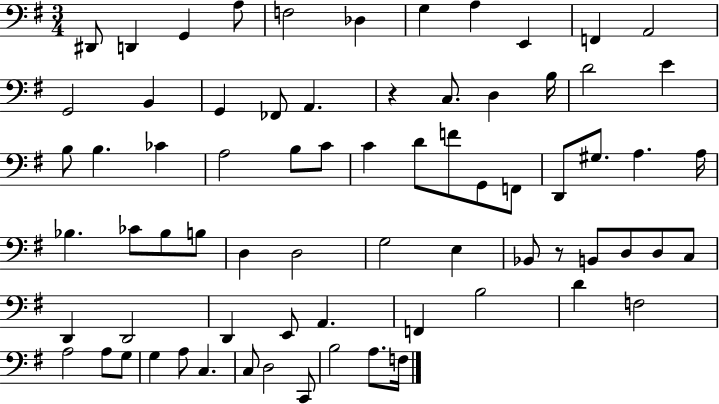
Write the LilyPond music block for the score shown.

{
  \clef bass
  \numericTimeSignature
  \time 3/4
  \key g \major
  dis,8 d,4 g,4 a8 | f2 des4 | g4 a4 e,4 | f,4 a,2 | \break g,2 b,4 | g,4 fes,8 a,4. | r4 c8. d4 b16 | d'2 e'4 | \break b8 b4. ces'4 | a2 b8 c'8 | c'4 d'8 f'8 g,8 f,8 | d,8 gis8. a4. a16 | \break bes4. ces'8 bes8 b8 | d4 d2 | g2 e4 | bes,8 r8 b,8 d8 d8 c8 | \break d,4 d,2 | d,4 e,8 a,4. | f,4 b2 | d'4 f2 | \break a2 a8 g8 | g4 a8 c4. | c8 d2 c,8 | b2 a8. f16 | \break \bar "|."
}